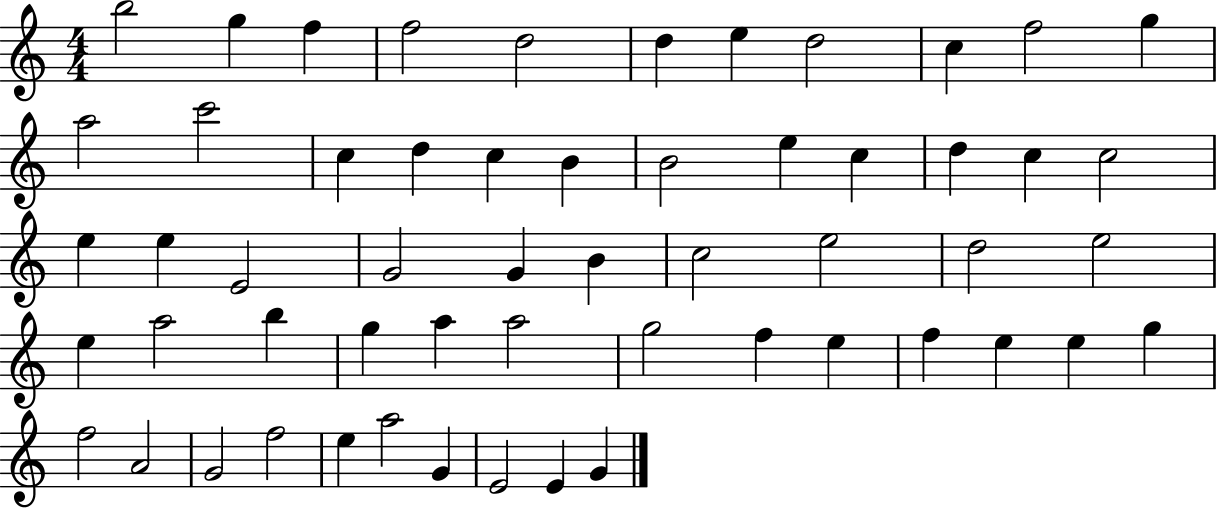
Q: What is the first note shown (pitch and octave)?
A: B5